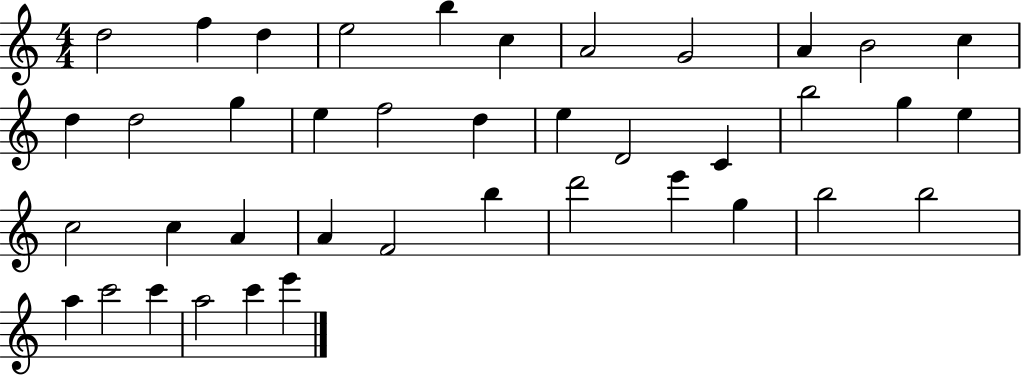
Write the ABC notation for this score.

X:1
T:
M:4/4
L:1/8
K:C
d4 f2 d2 | e4 b2 c2 | A4 G4 | A2 B4 c2 |
d2 d4 g2 | e2 f4 d2 | e2 D4 C2 | b4 g2 e2 |
c4 c2 A2 | A2 F4 b2 | d'4 e'2 g2 | b4 b4 |
a2 c'4 c'2 | a4 c'2 e'2 |]